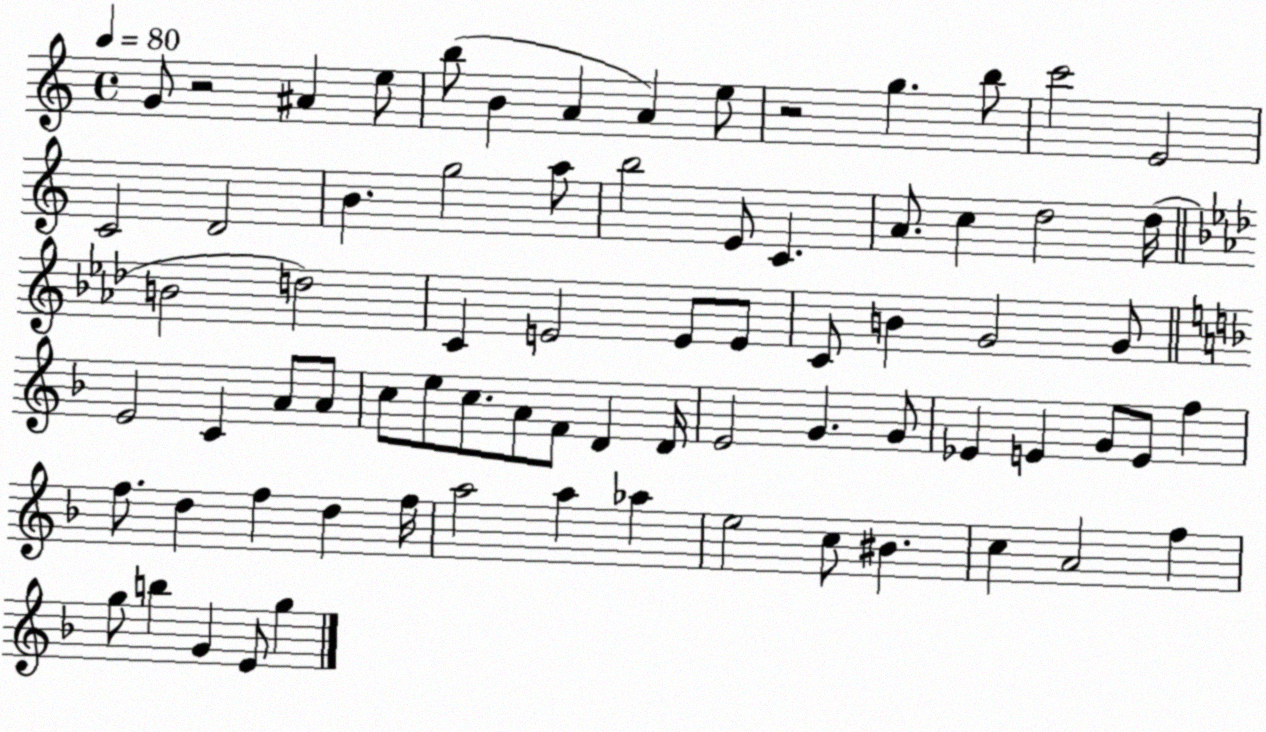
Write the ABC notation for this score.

X:1
T:
M:C
L:1/8
Q:1/4=80
K:C
G z4 ^A2 e | (b B2 A2 A2) e | z4 g3 b | c'4 E4 |
C4 D4 | B3 g4 a | b4 E C3 | A3/2 c2 d4 (d/2 ||
K:Ab
=B4 =d4) | C2 =E4 =E =E | C =B2 G4 G ||
K:Dm
E4 C2 A A | c e c3/2 A F D2 D/2 | E4 G3 G | _E2 =E2 G =E f2 |
f3/2 d2 f2 d2 f/2 | a4 a2 _a2 | e4 c ^B3 | c2 A4 f2 |
g =b2 G2 E g2 |]